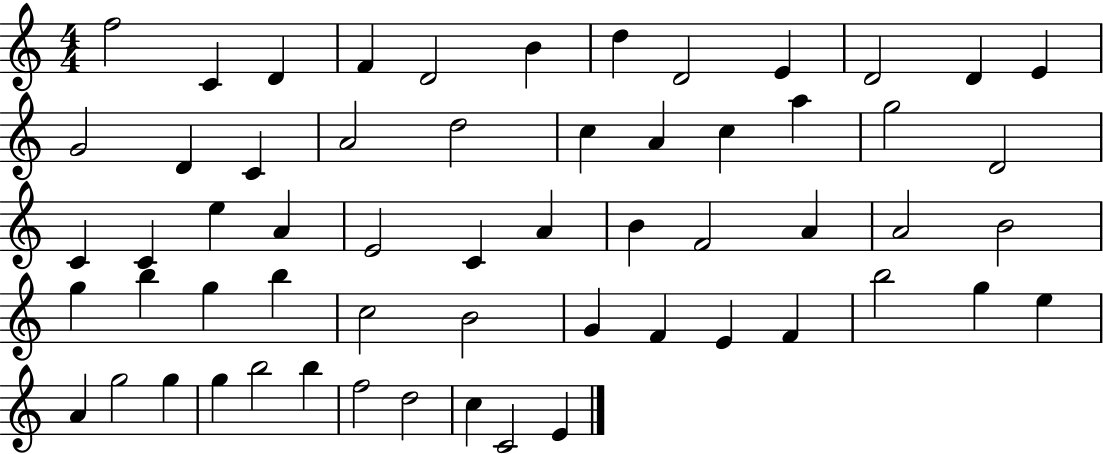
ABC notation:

X:1
T:
M:4/4
L:1/8
K:C
f4 C2 D2 | F2 D4 B2 | d2 D4 E2 | D4 D2 E2 |
G4 D2 C2 | A4 d4 | c2 A2 c2 a2 | g4 D4 |
C2 C2 e2 A2 | E4 C2 A2 | B2 F4 A2 | A4 B4 |
g2 b2 g2 b2 | c4 B4 | G2 F2 E2 F2 | b4 g2 e2 |
A2 g4 g2 | g2 b4 b2 | f4 d4 | c2 C4 E2 |]